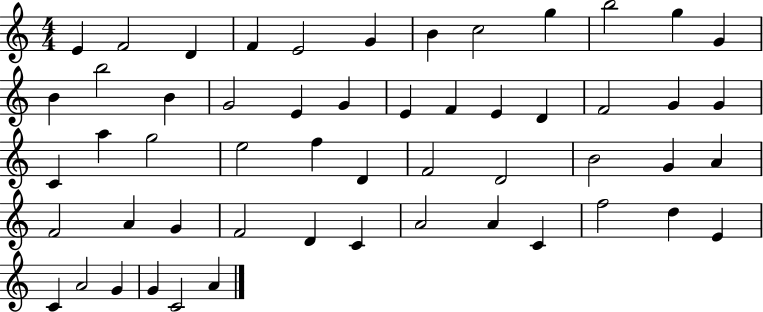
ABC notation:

X:1
T:
M:4/4
L:1/8
K:C
E2 F4 D2 | F2 E4 G2 | B2 c4 g2 | b4 g2 G2 |
B2 b4 B2 | G4 E2 G2 | E2 F2 E2 D2 | F4 G2 G2 |
C2 a2 g4 | e4 f2 D2 | F4 D4 | B4 G2 A2 |
F4 A2 G2 | F4 D2 C2 | A4 A2 C2 | f4 d2 E2 |
C2 A4 G2 | G2 C4 A2 |]